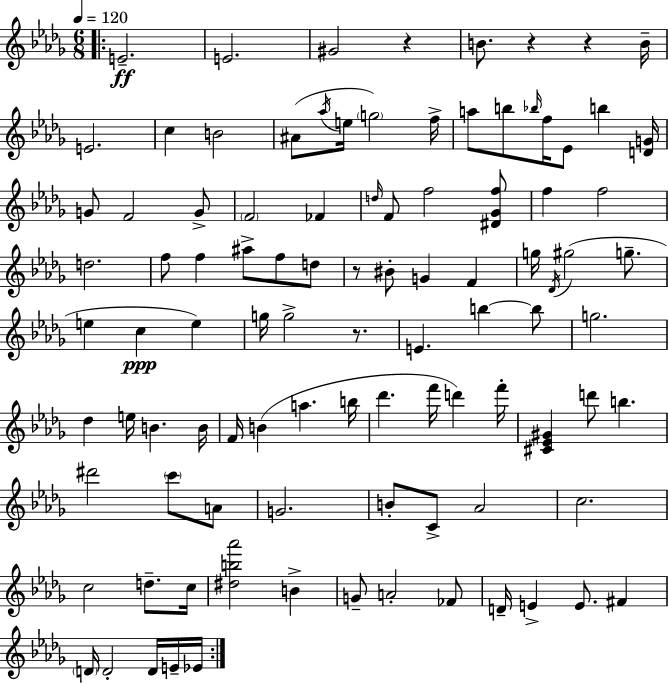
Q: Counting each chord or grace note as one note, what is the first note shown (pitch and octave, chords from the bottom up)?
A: E4